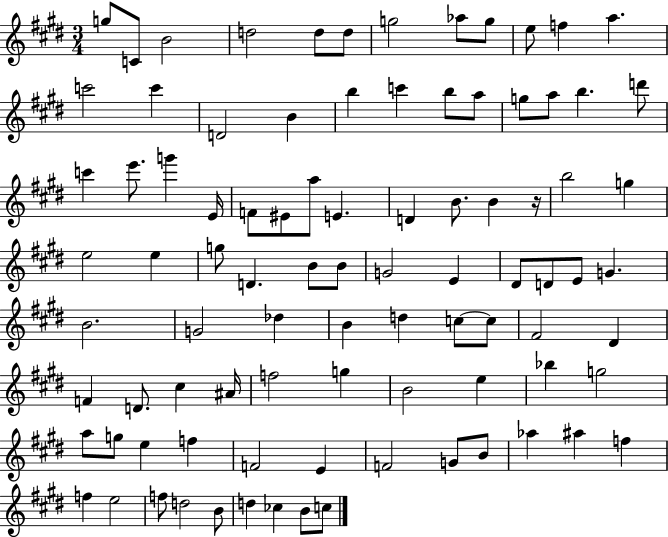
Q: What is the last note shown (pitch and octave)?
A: C5